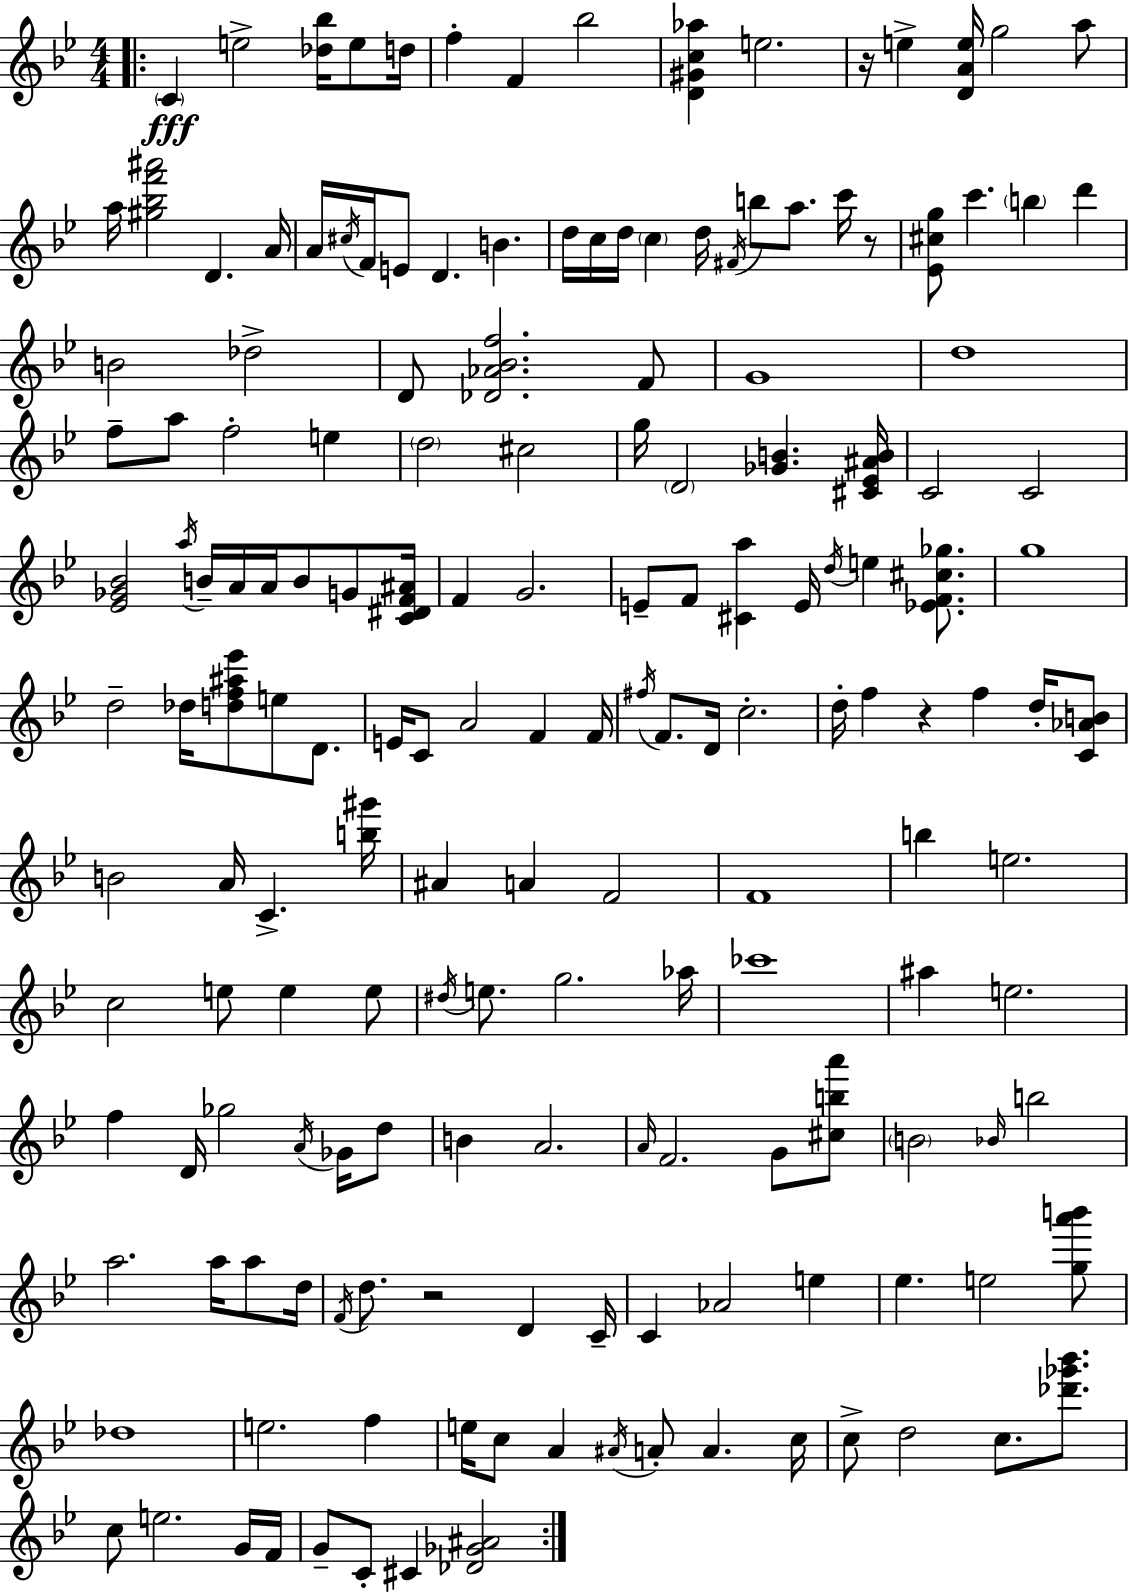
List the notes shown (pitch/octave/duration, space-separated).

C4/q E5/h [Db5,Bb5]/s E5/e D5/s F5/q F4/q Bb5/h [D4,G#4,C5,Ab5]/q E5/h. R/s E5/q [D4,A4,E5]/s G5/h A5/e A5/s [G#5,Bb5,F6,A#6]/h D4/q. A4/s A4/s {C#5/s} F4/s E4/e D4/q. B4/q. D5/s C5/s D5/s C5/q D5/s {F#4/s} B5/e A5/e. C6/s R/e [Eb4,C#5,G5]/e C6/q. B5/q D6/q B4/h Db5/h D4/e [Db4,Ab4,Bb4,F5]/h. F4/e G4/w D5/w F5/e A5/e F5/h E5/q D5/h C#5/h G5/s D4/h [Gb4,B4]/q. [C#4,Eb4,A#4,B4]/s C4/h C4/h [Eb4,Gb4,Bb4]/h {A5/s} B4/s A4/s A4/s B4/e G4/e [C4,D#4,F4,A#4]/s F4/q G4/h. E4/e F4/e [C#4,A5]/q E4/s {D5/s} E5/q [Eb4,F4,C#5,Gb5]/e. G5/w D5/h Db5/s [D5,F5,A#5,Eb6]/e E5/e D4/e. E4/s C4/e A4/h F4/q F4/s {F#5/s} F4/e. D4/s C5/h. D5/s F5/q R/q F5/q D5/s [C4,Ab4,B4]/e B4/h A4/s C4/q. [B5,G#6]/s A#4/q A4/q F4/h F4/w B5/q E5/h. C5/h E5/e E5/q E5/e {D#5/s} E5/e. G5/h. Ab5/s Cb6/w A#5/q E5/h. F5/q D4/s Gb5/h {A4/s} Gb4/s D5/e B4/q A4/h. {A4/s} F4/h. G4/e [C#5,B5,A6]/e B4/h {Bb4/s} B5/h A5/h. A5/s A5/e D5/s {F4/s} D5/e. R/h D4/q C4/s C4/q Ab4/h E5/q Eb5/q. E5/h [G5,A6,B6]/e Db5/w E5/h. F5/q E5/s C5/e A4/q {A#4/s} A4/e A4/q. C5/s C5/e D5/h C5/e. [Db6,Gb6,Bb6]/e. C5/e E5/h. G4/s F4/s G4/e C4/e C#4/q [Db4,Gb4,A#4]/h